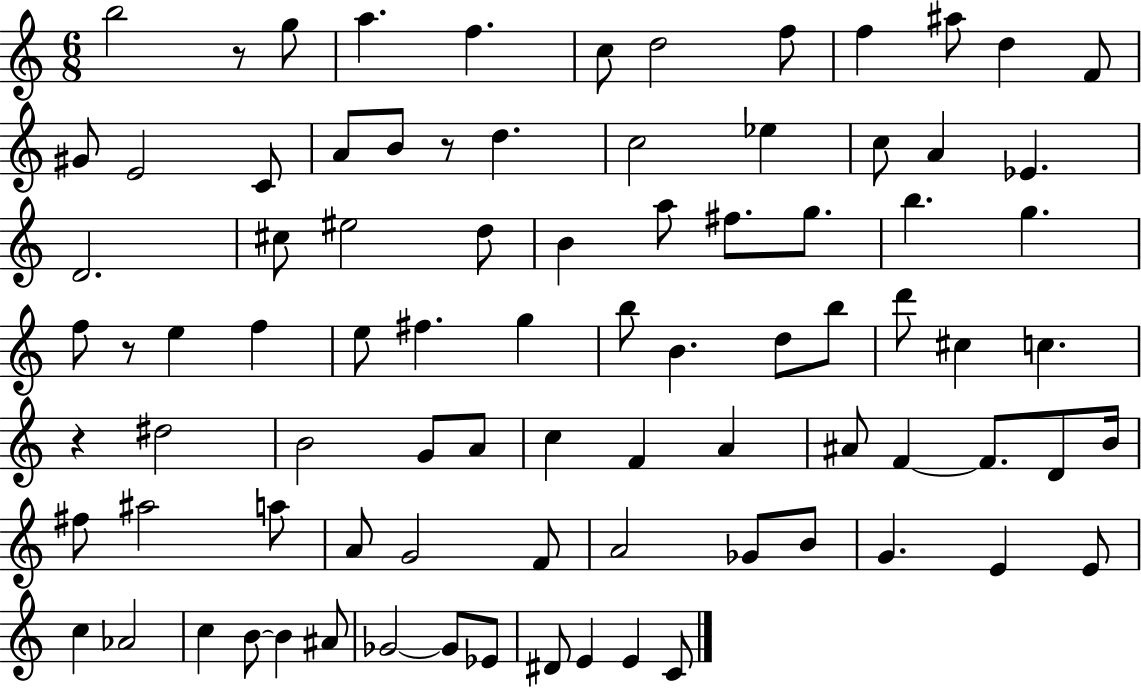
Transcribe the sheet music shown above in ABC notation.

X:1
T:
M:6/8
L:1/8
K:C
b4 z g | a3 f3 | c d4 f | f2 ^a d2 F |
^G E4 C | A B z d3 | c4 _e2 | c A2 _E3 |
D6 | ^c ^e4 d | B2 a ^f3/2 g3/2 | b3 g3 |
f z e2 f2 | e ^f3 g2 | b B3 d b | d' ^c2 =c3 |
z2 ^d4 | B4 G A | c2 F2 A2 | ^A F2- F3/2 D B/2 |
^f ^a4 =a | A G4 F | A4 _G B | G3 E2 E |
c2 _A4 | c2 B- B2 ^A | _G4- _G _E | ^D E2 E2 C |]